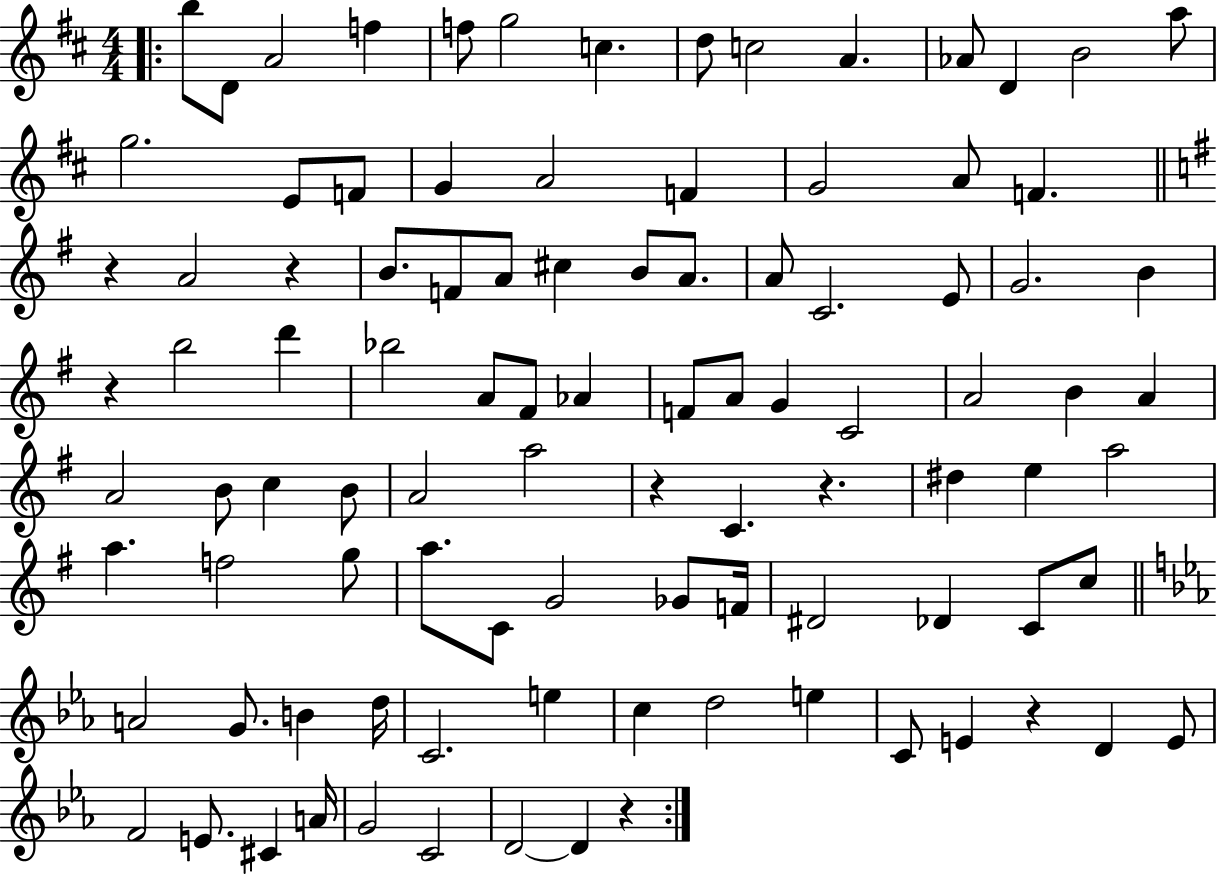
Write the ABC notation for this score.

X:1
T:
M:4/4
L:1/8
K:D
|: b D A4 =f2 | =f g4 =c3 | d =c4 A3 | _A D2 B4 =a |
g6 E =F | G2 A4 =F2 | G4 A =F3 ||
K:Em
z2 A4 z2 | B3/2 =F A ^c2 B A3/2 | A C6 E | G6 B2 |
z2 b4 d'2 | _b4 A F _A2 | =F A G2 C4 | A4 B2 A2 |
A4 B c2 B | A4 a4 | z2 C3 z3 | ^d2 e2 a4 |
a3 =f4 g | a3/2 C G4 _G =F/2 | ^D4 _D2 C c ||
K:Cm
=A4 G3/2 =B2 d/2 | C6 =e2 | c2 d4 =e2 | C =E2 z2 D2 =E |
F4 =E3/2 ^C2 =A/2 | G4 C4 | D4- D2 z2 :|